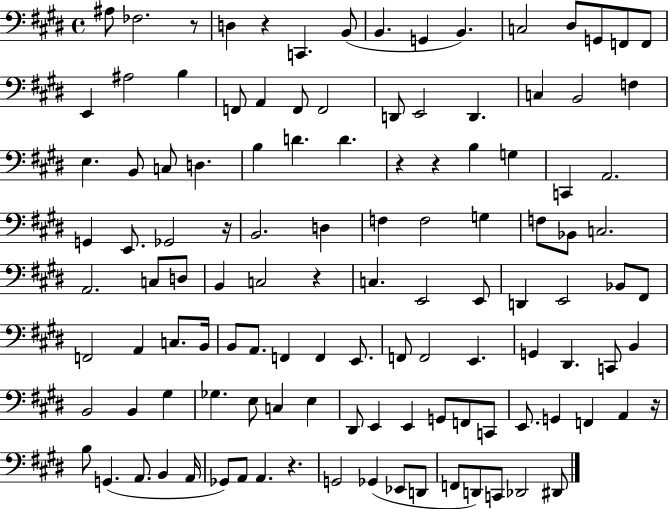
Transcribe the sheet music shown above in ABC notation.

X:1
T:
M:C
L:1/8
K:E clef=bass
^A, _F,6 z | =D,2 z2 =C,,3 (B,, | B,,3 =G,,2 B,,3) | =C,4 D, =G,, =F,, =F,, |
E,,2 ^A,4 B,2 | =F,, A,,2 =F,, =F,,4 | =D,, E,,4 =D,,3 | =C,2 B,,4 =F,2 |
E,3 B,, =C, =D,3 | B,2 =D3 =D3 | z2 z2 B,2 =G,2 | =C,,2 A,,6 |
=G,,2 E,,3/2 _G,,4 z/2 | B,,6 =D,2 | =F,2 =F,4 =G,2 | =F, _B,, =C,6 |
A,,6 =C, =D, | B,,2 =C,4 z2 | =C,3 E,,4 E,, | =D,,2 E,,4 _B,, F,, |
=F,,4 A,,2 =C,3/2 B,,/2 | B,, A,,3/2 =F,,2 =F,,2 E,,3/2 | =F,, =F,,4 E,,3 | =G,,2 D,,3 =C,, B,,2 |
B,,4 B,,2 G,2 | _G,3 E, =C,2 E,2 | D,, E,,2 E,,2 =G,, =F,, =C,, | E,,3/2 =G,,2 =F,,2 A,,2 z/2 |
B, (=G,,3 A,,3/2 B,,2 A,,/2 | _G,,) A,, A,,3 z3 | =G,,4 (_G,,2 _E,, =D,, | =F,, =D,,) =C,, _D,,4 ^D,, |]